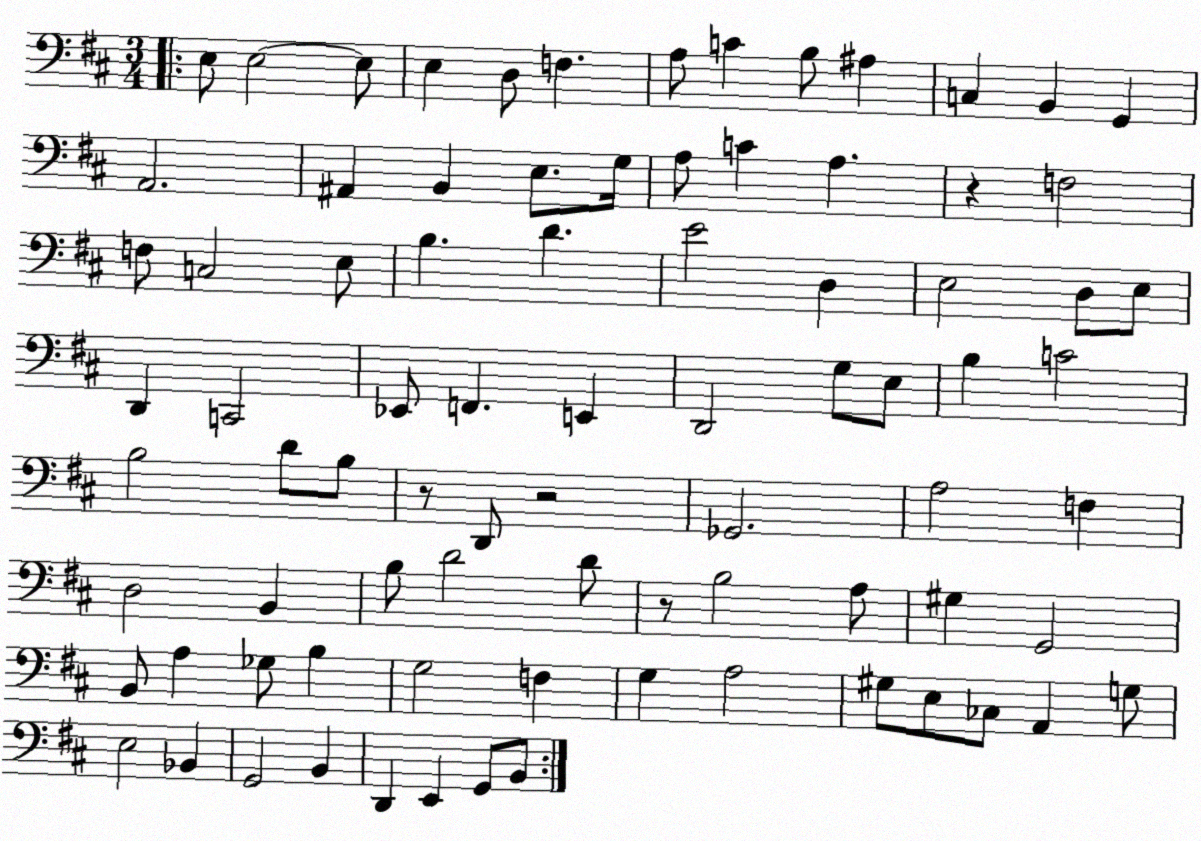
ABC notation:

X:1
T:
M:3/4
L:1/8
K:D clef=bass
|: E, E,4- E, | E,2 D, =F,3 | A, =C2 B, ^A,2 | =C,2 B,,2 G,,2 |
A,,6 | ^A,,2 B,,2 E,3/2 G,/2 | A, =C2 A,3 | z2 =F,4 |
=F, =C,4 E, | B,3 D3 | E4 D,2 | E,4 D, E, |
D,,2 =C,,4 | _E,, =F,,3 =E,,2 | D,,4 G, E, | B,2 =C4 |
B,4 D B, | z D,, z4 | _G,,6 | A,4 =F,2 |
D,4 B,,2 | B, D4 D | z B,4 A, | ^G,2 =G,,4 |
B,, A,2 _G, B,2 | G,4 =F,2 | G,2 A,4 | ^G, E, _C, A,,2 =G, |
E,4 _B,,2 | G,,4 B,,2 | D,,2 E,,2 G,, B,, :|